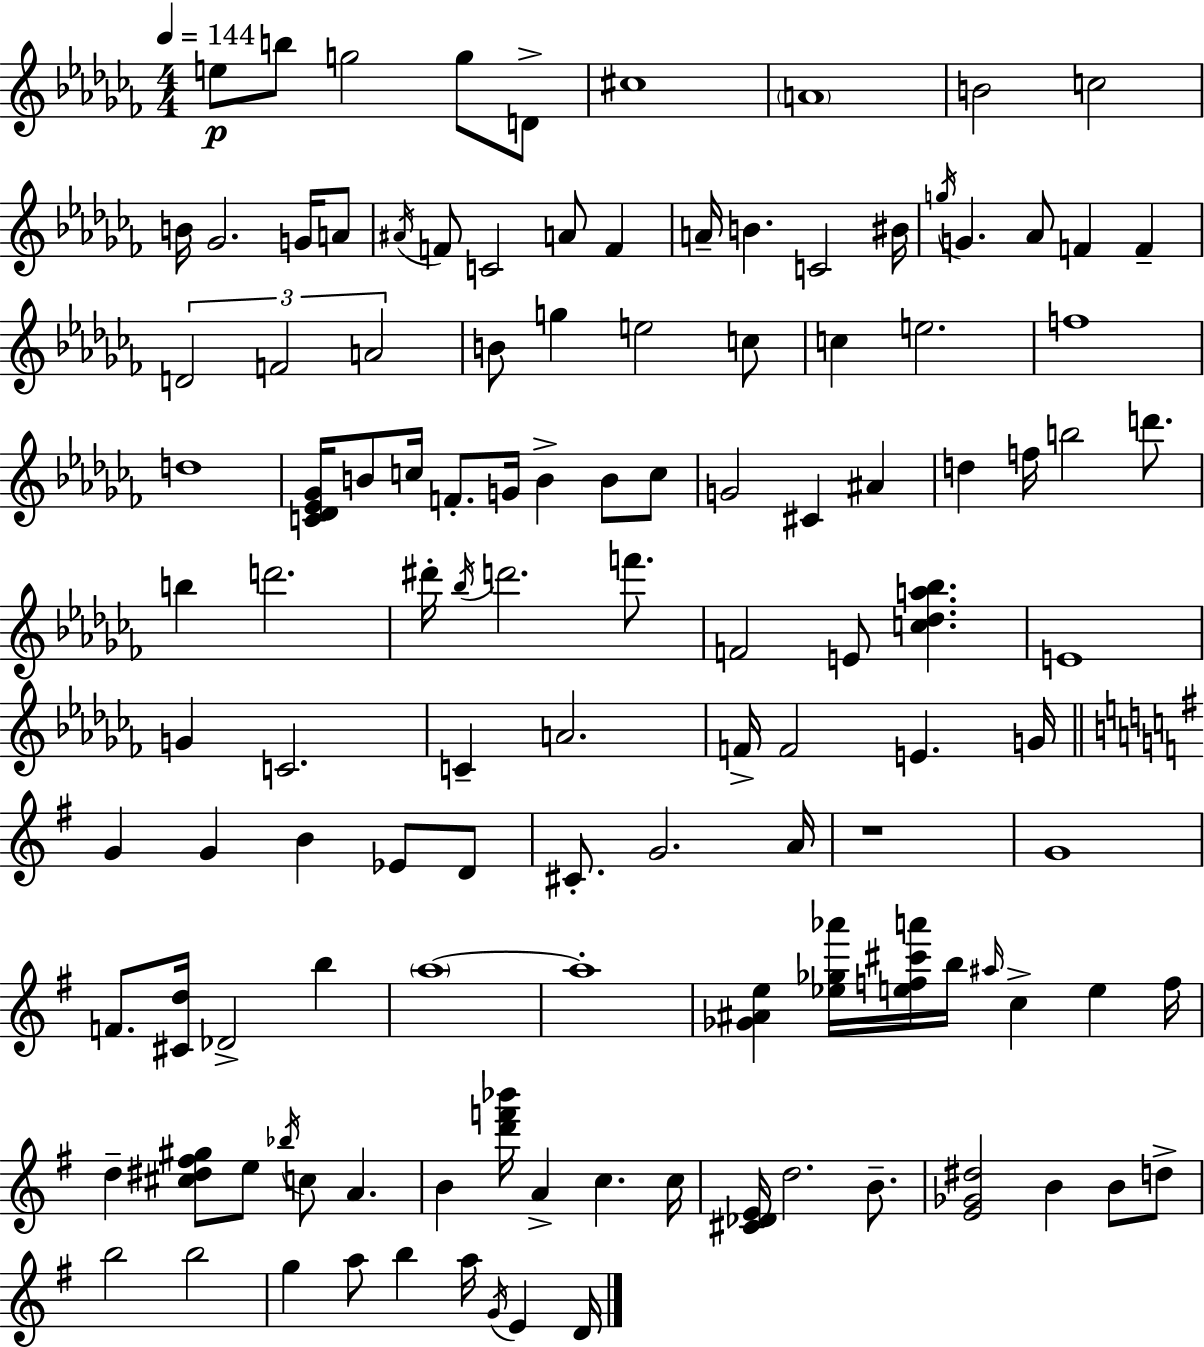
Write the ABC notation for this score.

X:1
T:
M:4/4
L:1/8
Q:1/4=144
K:Abm
!p!=e =b =g4 =g !accent!=D | ^c8 | =A8 | =B4 =c4 |
=B/2 G6 =G/2 =A | {/^A/2} =F =C4 =A =F2 | !tenuto!=A/2 =B3 =C4 ^B/2 | {/=g/2} =G3 A =F2 !tenuto!=F2 |
(3=D4 =F4 =A4 | =B =g2 =e4 =c | =c2 =e6 | =f8 |
=d8 | [=CDEG]/2 =B =c/2 .=F3/2 =G/2 !accent!=B2 =B =c | =G4 ^C2 ^A2 | =d2 =f/2 =b4 =d'3/2 |
=b2 =d'6 | .^d'/2 {/b/2} =d'6 =f'3/2 | =F4 =E [=cd=ab]3 | =E8 |
=G2 =C6 | !tenuto!=C2 =A6 | !accent!=F/2 =F4 =E3 =G/2 ||
K:G
G2 G2 B2 _E D | .^C3/2 G6 A/2 | z8 | G8 |
=F3/2 [^Cd]/2 !accent!_D4 b2 | a8- | .a8 | [_G^Ae]2 [_e_g_a']/2 [=e=f^c'=a']/2 b/2 {^a/2} !accent!=c2 =e2 =f/2 |
!tenuto!d2 [^c^df^g] e {/_b/2} =c A3 | B2 [d'=f'_b']/2 !accent!A2 c3 c/2 | [^C_DE]/2 =d6 !tenuto!B3/2 | [E_G^d]4 B2 B !accent!=d |
b4 b4 | g2 a b2 a/2 {/G/2} E2 D/2 |]